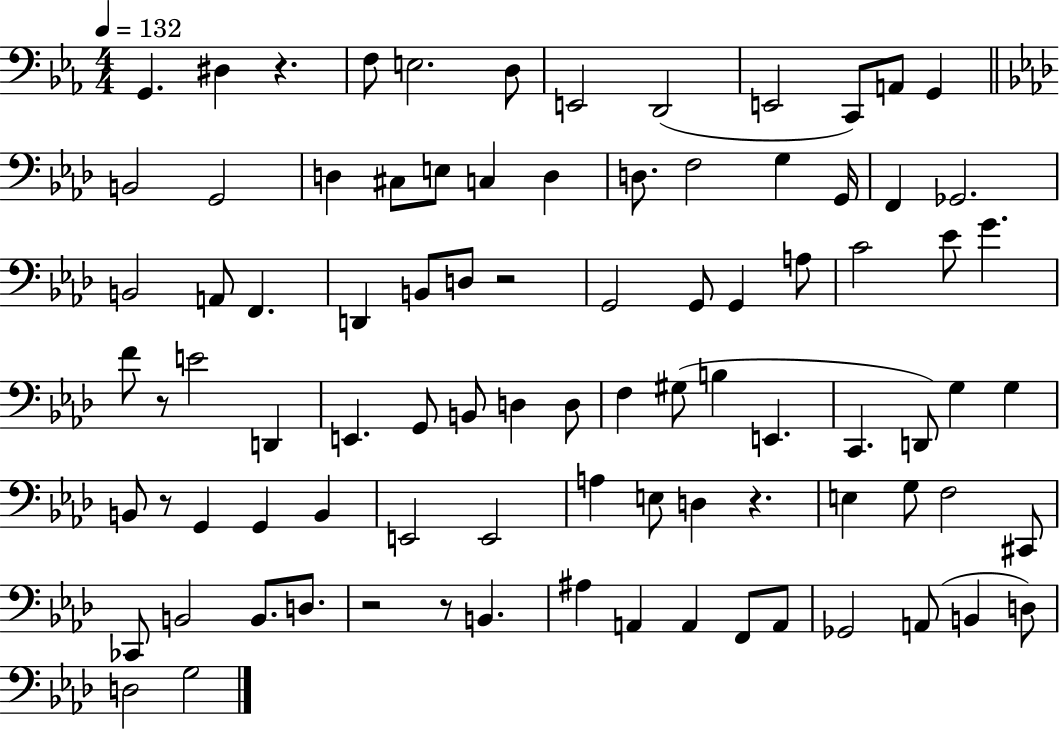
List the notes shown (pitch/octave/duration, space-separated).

G2/q. D#3/q R/q. F3/e E3/h. D3/e E2/h D2/h E2/h C2/e A2/e G2/q B2/h G2/h D3/q C#3/e E3/e C3/q D3/q D3/e. F3/h G3/q G2/s F2/q Gb2/h. B2/h A2/e F2/q. D2/q B2/e D3/e R/h G2/h G2/e G2/q A3/e C4/h Eb4/e G4/q. F4/e R/e E4/h D2/q E2/q. G2/e B2/e D3/q D3/e F3/q G#3/e B3/q E2/q. C2/q. D2/e G3/q G3/q B2/e R/e G2/q G2/q B2/q E2/h E2/h A3/q E3/e D3/q R/q. E3/q G3/e F3/h C#2/e Cb2/e B2/h B2/e. D3/e. R/h R/e B2/q. A#3/q A2/q A2/q F2/e A2/e Gb2/h A2/e B2/q D3/e D3/h G3/h